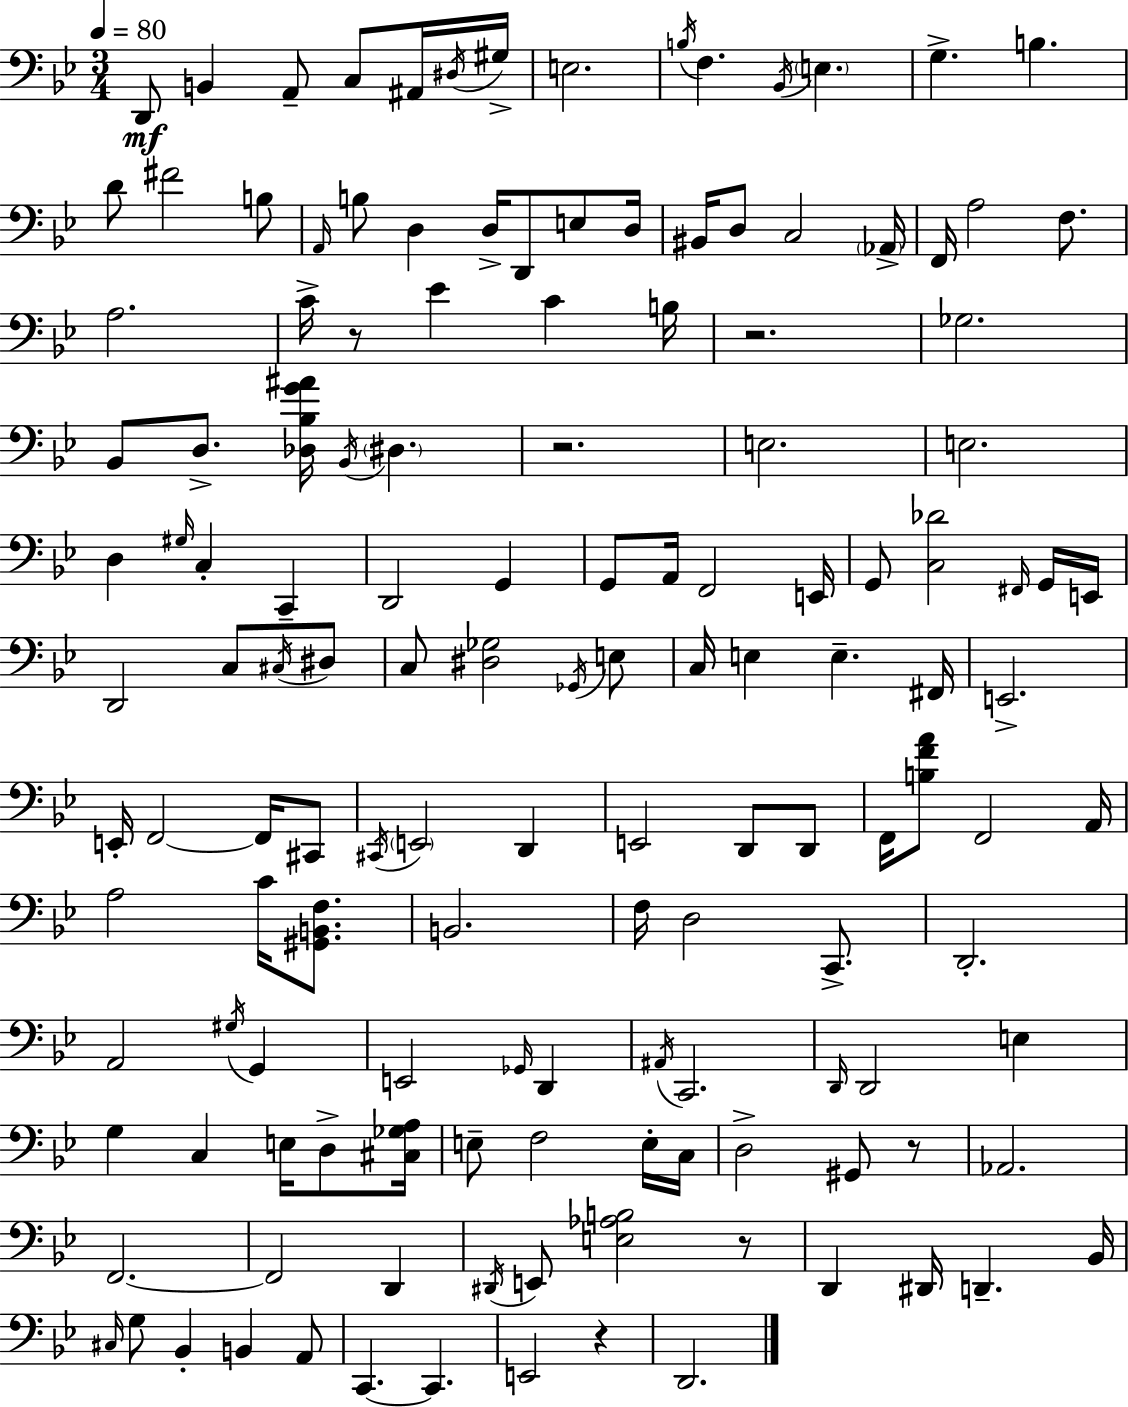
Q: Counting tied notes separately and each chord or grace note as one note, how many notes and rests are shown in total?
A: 142